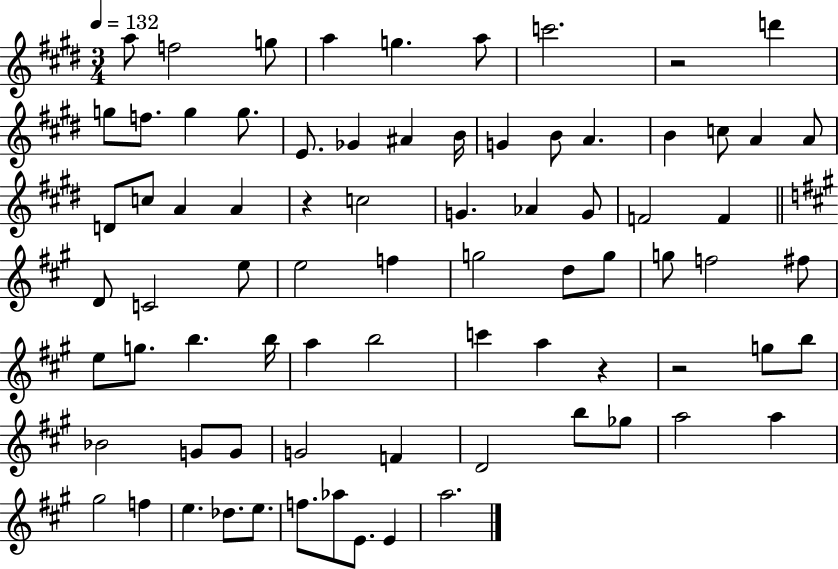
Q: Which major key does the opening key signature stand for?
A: E major